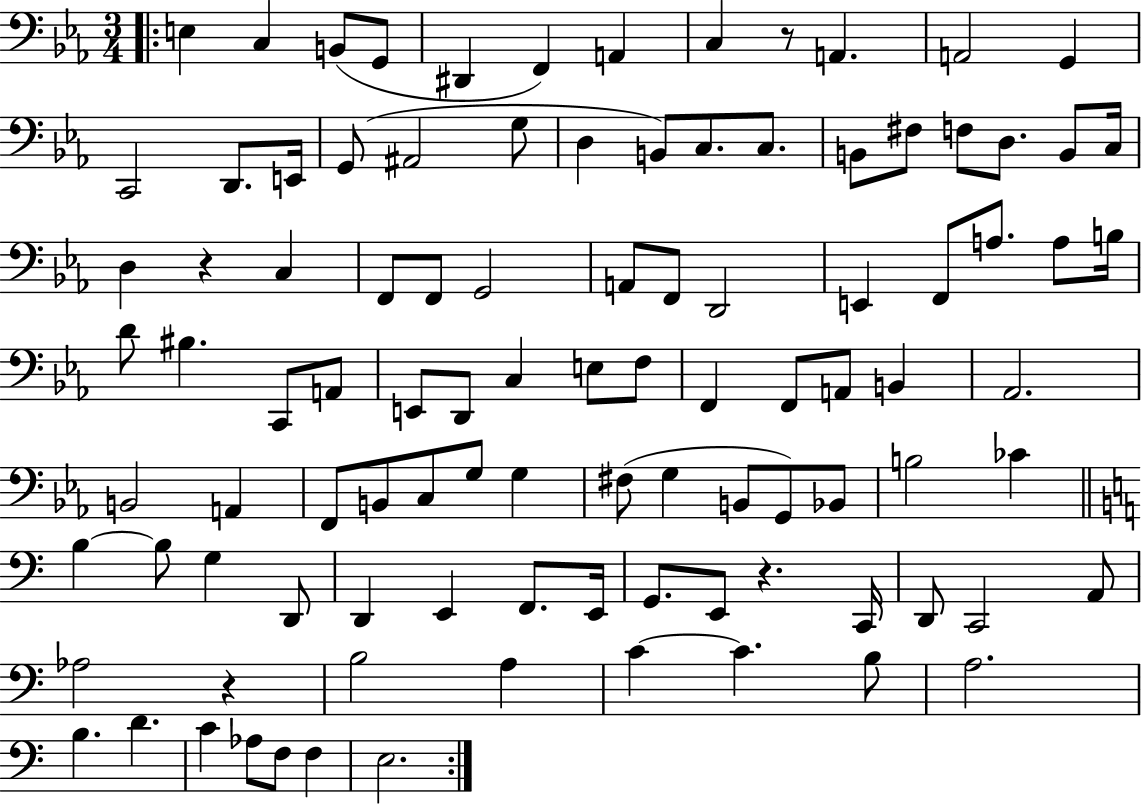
{
  \clef bass
  \numericTimeSignature
  \time 3/4
  \key ees \major
  \repeat volta 2 { \bar ".|:" e4 c4 b,8( g,8 | dis,4 f,4) a,4 | c4 r8 a,4. | a,2 g,4 | \break c,2 d,8. e,16 | g,8( ais,2 g8 | d4 b,8) c8. c8. | b,8 fis8 f8 d8. b,8 c16 | \break d4 r4 c4 | f,8 f,8 g,2 | a,8 f,8 d,2 | e,4 f,8 a8. a8 b16 | \break d'8 bis4. c,8 a,8 | e,8 d,8 c4 e8 f8 | f,4 f,8 a,8 b,4 | aes,2. | \break b,2 a,4 | f,8 b,8 c8 g8 g4 | fis8( g4 b,8 g,8) bes,8 | b2 ces'4 | \break \bar "||" \break \key c \major b4~ b8 g4 d,8 | d,4 e,4 f,8. e,16 | g,8. e,8 r4. c,16 | d,8 c,2 a,8 | \break aes2 r4 | b2 a4 | c'4~ c'4. b8 | a2. | \break b4. d'4. | c'4 aes8 f8 f4 | e2. | }
}